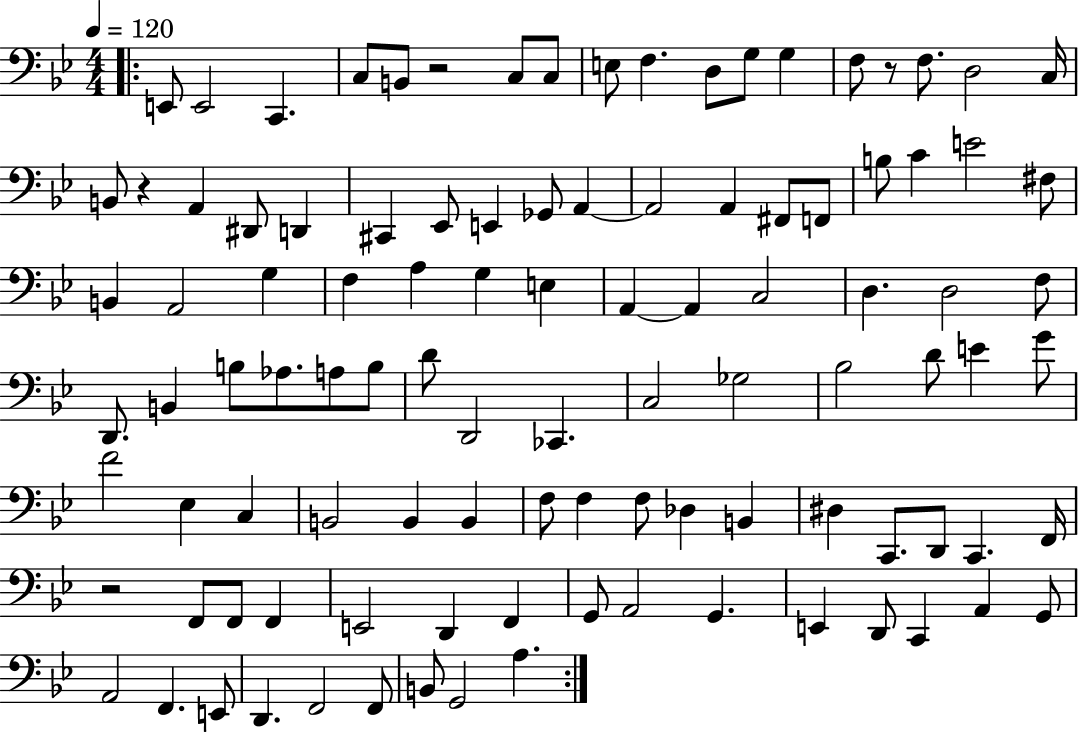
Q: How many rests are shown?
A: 4